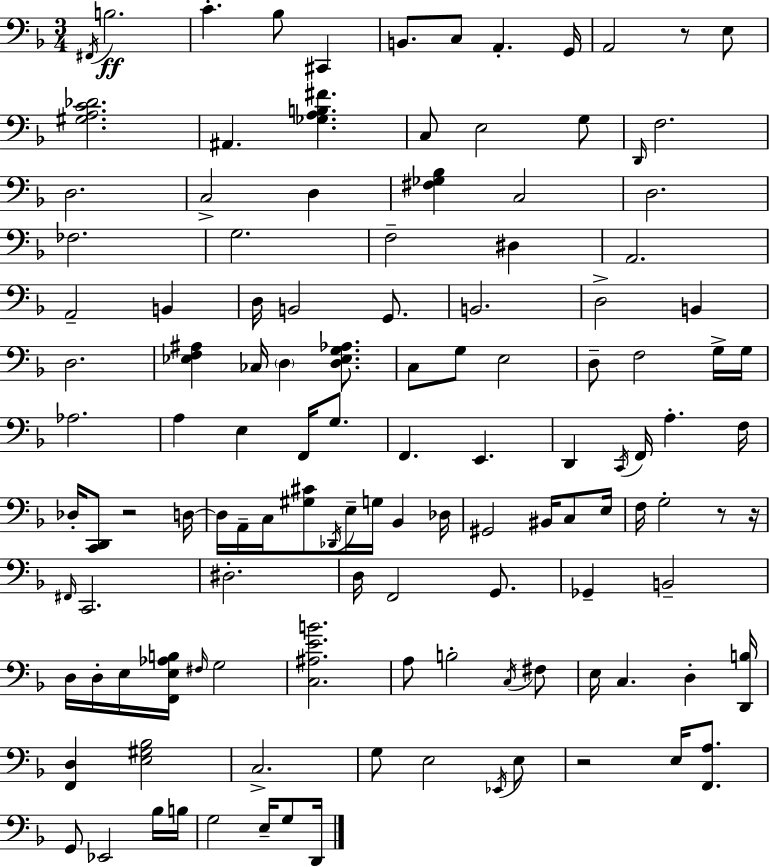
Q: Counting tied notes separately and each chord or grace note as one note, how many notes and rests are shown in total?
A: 125